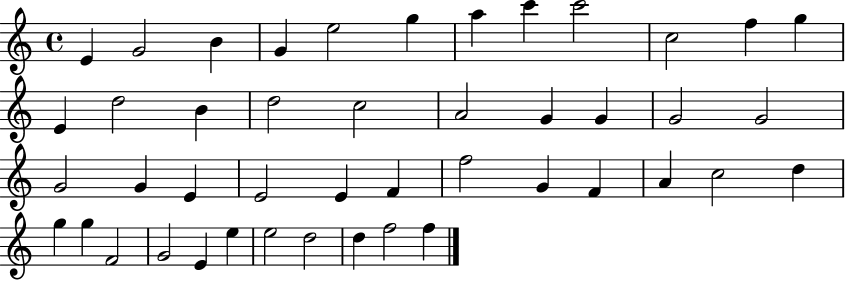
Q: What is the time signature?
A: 4/4